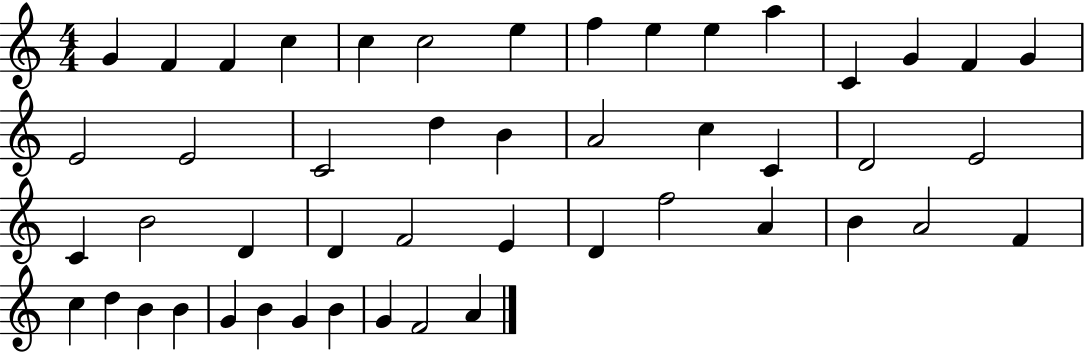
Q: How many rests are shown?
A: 0